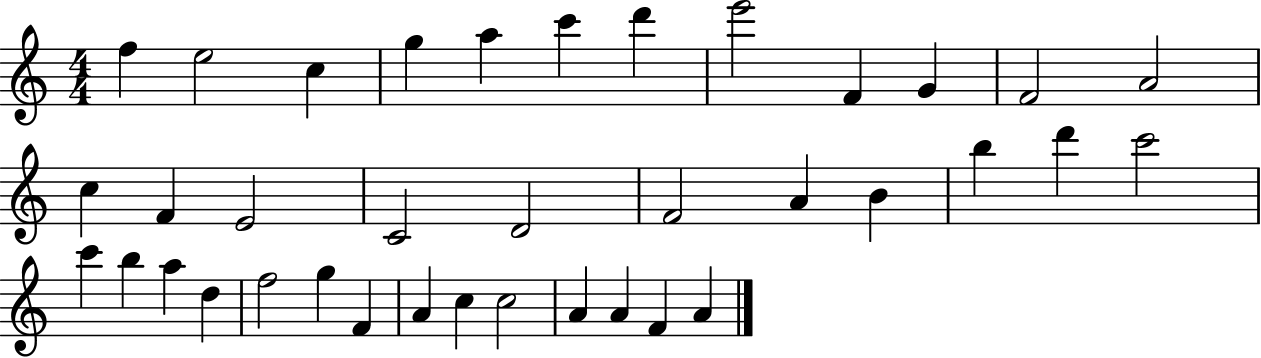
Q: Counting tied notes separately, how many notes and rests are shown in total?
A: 37